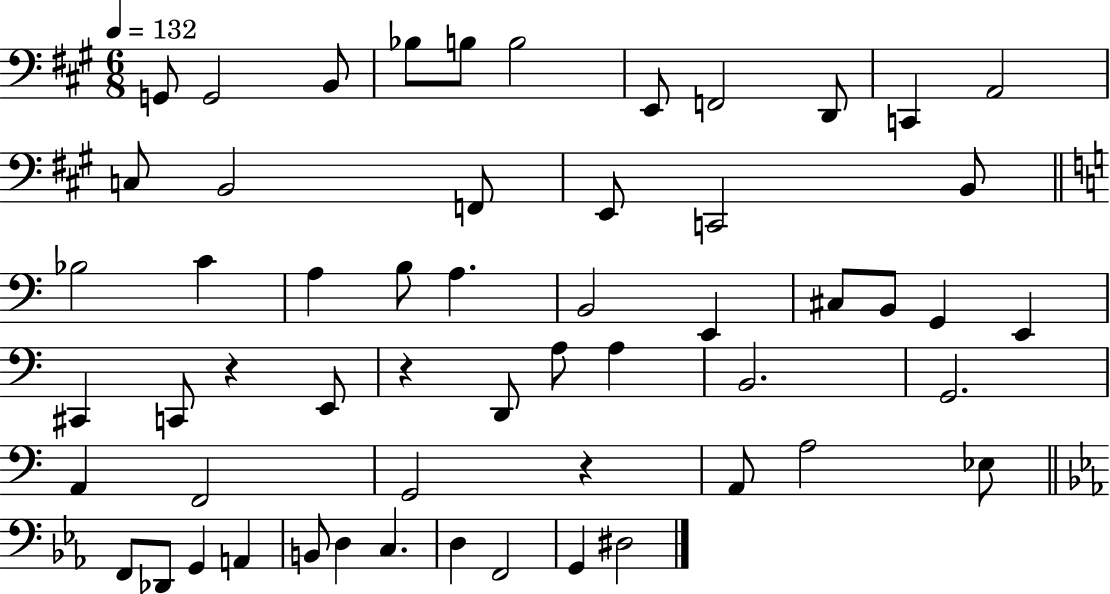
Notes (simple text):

G2/e G2/h B2/e Bb3/e B3/e B3/h E2/e F2/h D2/e C2/q A2/h C3/e B2/h F2/e E2/e C2/h B2/e Bb3/h C4/q A3/q B3/e A3/q. B2/h E2/q C#3/e B2/e G2/q E2/q C#2/q C2/e R/q E2/e R/q D2/e A3/e A3/q B2/h. G2/h. A2/q F2/h G2/h R/q A2/e A3/h Eb3/e F2/e Db2/e G2/q A2/q B2/e D3/q C3/q. D3/q F2/h G2/q D#3/h